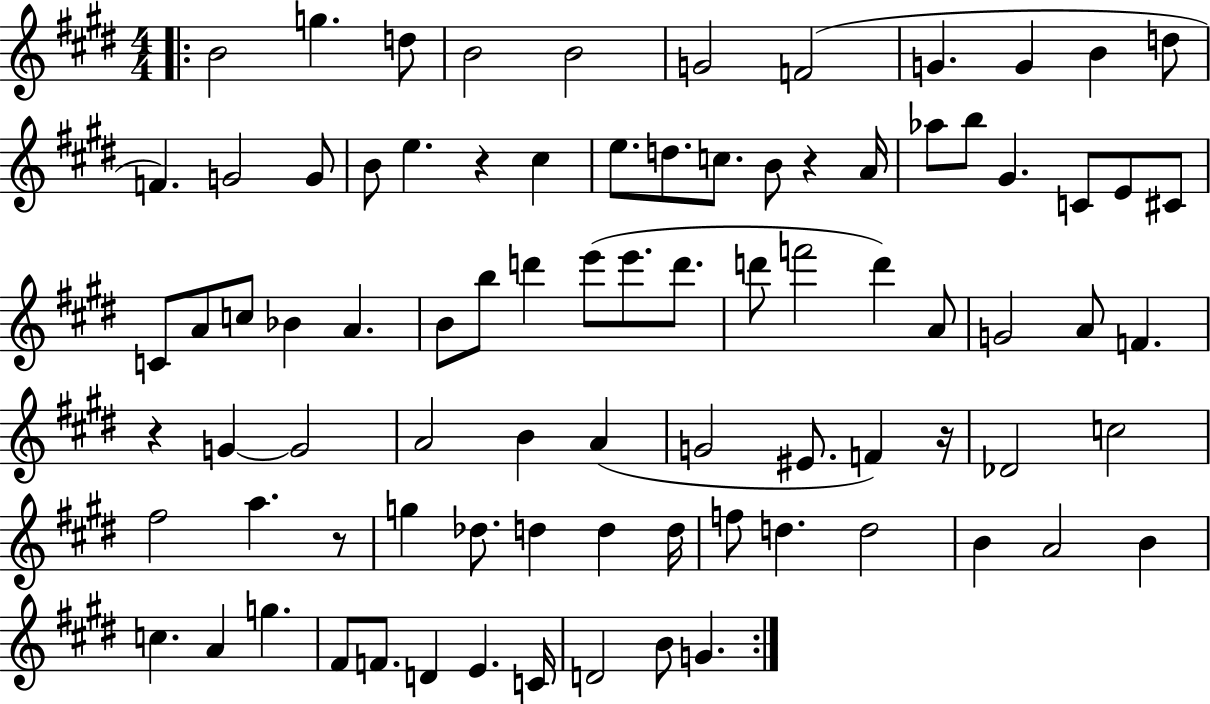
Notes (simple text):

B4/h G5/q. D5/e B4/h B4/h G4/h F4/h G4/q. G4/q B4/q D5/e F4/q. G4/h G4/e B4/e E5/q. R/q C#5/q E5/e. D5/e. C5/e. B4/e R/q A4/s Ab5/e B5/e G#4/q. C4/e E4/e C#4/e C4/e A4/e C5/e Bb4/q A4/q. B4/e B5/e D6/q E6/e E6/e. D6/e. D6/e F6/h D6/q A4/e G4/h A4/e F4/q. R/q G4/q G4/h A4/h B4/q A4/q G4/h E#4/e. F4/q R/s Db4/h C5/h F#5/h A5/q. R/e G5/q Db5/e. D5/q D5/q D5/s F5/e D5/q. D5/h B4/q A4/h B4/q C5/q. A4/q G5/q. F#4/e F4/e. D4/q E4/q. C4/s D4/h B4/e G4/q.